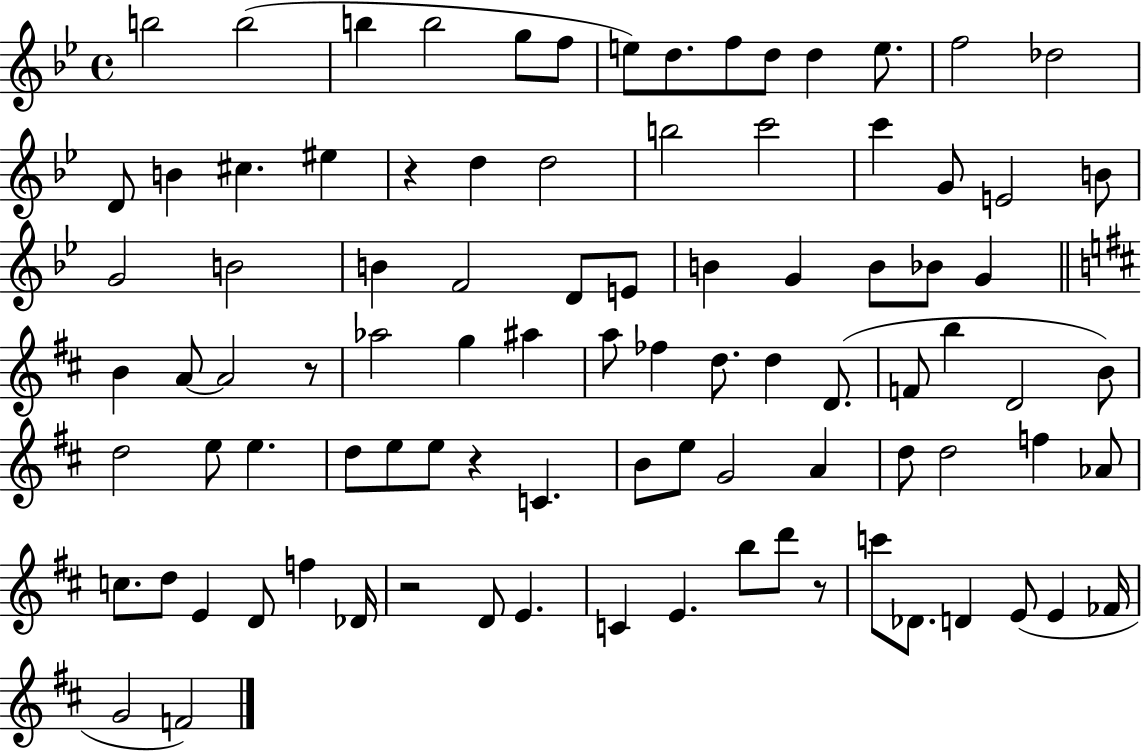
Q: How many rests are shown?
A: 5